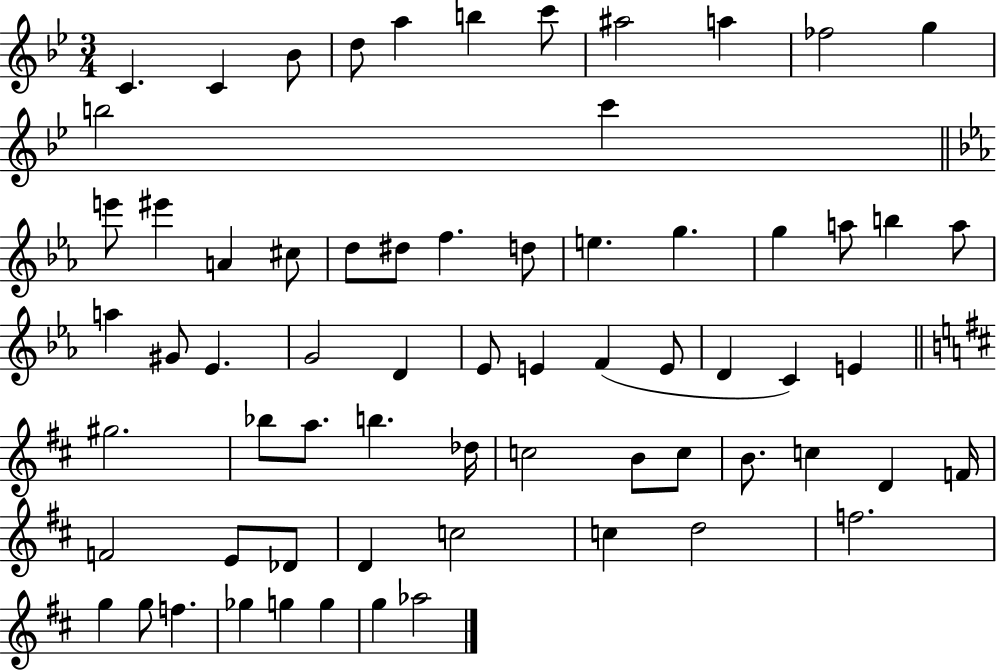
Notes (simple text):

C4/q. C4/q Bb4/e D5/e A5/q B5/q C6/e A#5/h A5/q Fb5/h G5/q B5/h C6/q E6/e E#6/q A4/q C#5/e D5/e D#5/e F5/q. D5/e E5/q. G5/q. G5/q A5/e B5/q A5/e A5/q G#4/e Eb4/q. G4/h D4/q Eb4/e E4/q F4/q E4/e D4/q C4/q E4/q G#5/h. Bb5/e A5/e. B5/q. Db5/s C5/h B4/e C5/e B4/e. C5/q D4/q F4/s F4/h E4/e Db4/e D4/q C5/h C5/q D5/h F5/h. G5/q G5/e F5/q. Gb5/q G5/q G5/q G5/q Ab5/h